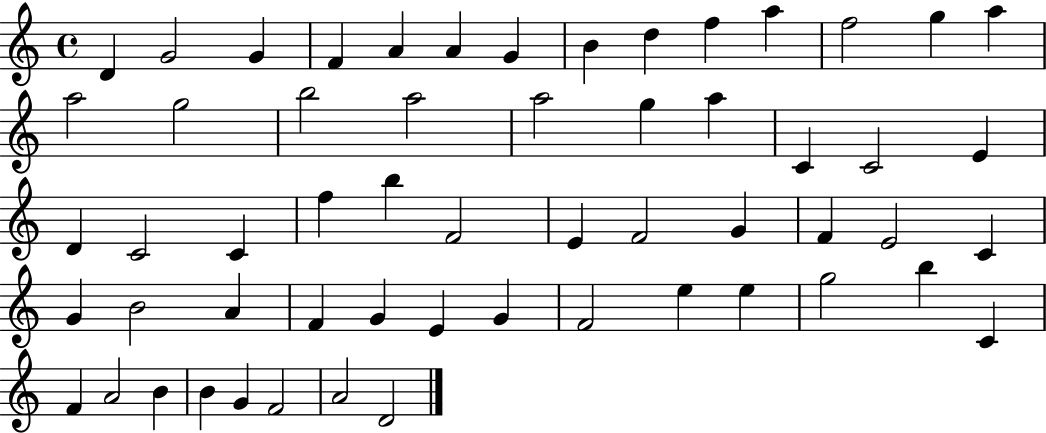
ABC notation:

X:1
T:
M:C
L:1/8
K:C
D2 G4 G2 | F2 A2 A2 G2 | B2 d2 f2 a2 | f4 g2 a2 |
a4 g4 | b4 a4 | a4 g2 a2 | C2 C4 E2 |
D2 C4 C2 | f2 b2 F4 | E2 F4 G2 | F2 E4 C2 |
G2 B4 A2 | F2 G2 E2 G2 | F4 e2 e2 | g4 b2 C2 |
F2 A4 B2 | B2 G2 F4 | A4 D4 |]